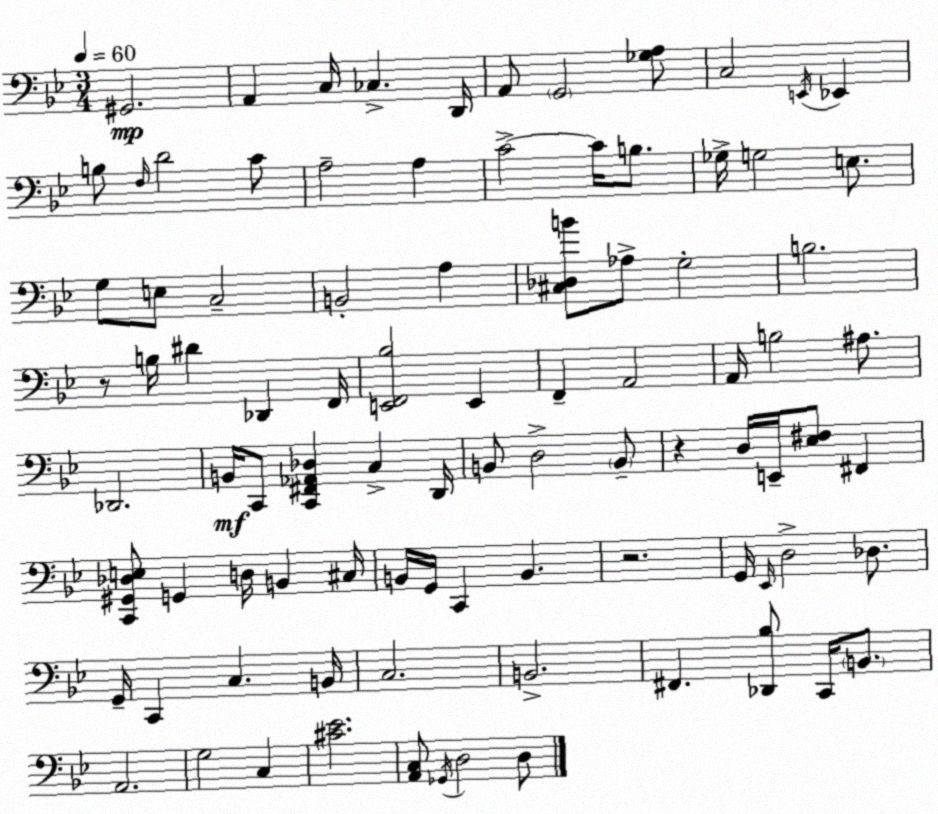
X:1
T:
M:3/4
L:1/8
Q:1/4=60
K:Bb clef=bass
!mp!^G,,6 | A,,2 C,/2 !accent!_C,3 D,,/2 | A,, G,,4 [_G,A,] | C,4 {/=E,,/2} _E,,2 |
=B, {F,/2} D4 C | !tenuto!A,4 A,2 | !accent!C4- C/2 =B,3/2 | !accent!_G,/2 =G,4 =E,3/2 |
G, =E, !tenuto!C,4 | .=B,,4 A,2 | [^C,_D,=B] !accent!_A, .G,4 | =B,6 |
z =B,/2 ^D2 _D,,2 F,,/2 | [=E,,F,,B,]4 =E,,2 | !tenuto!F,,2 A,,4 | A,,/2 =B,4 ^A,3/2 |
_D,,6 | !mf!=B,,/2 C,, [C,,^F,,_A,,_D,]2 !accent!C,2 =D,,/2 | =B,, !accent!D,4 !tenuto!=B,, | z2 D,/2 !tenuto!=E,,/2 [_E,^F,] ^F,,2 |
[C,,^G,,_D,=E,] =G,,2 =D,/2 =B,,2 ^C,/2 | =B,,/2 G,,/2 C,,2 =B,,3 | z6 | G,,/2 {E,,/2} !accent!D,4 _D,3/2 |
!tenuto!G,,/2 C,,2 C,3 =B,,/2 | C,6 | !accent!=B,,6 | ^F,,3 [_D,,B,] C,,/2 =B,,3/2 |
A,,6 | G,4 C,2 | [^CE]6 | [A,,C,] {/_G,,/2} D,4 D, |]